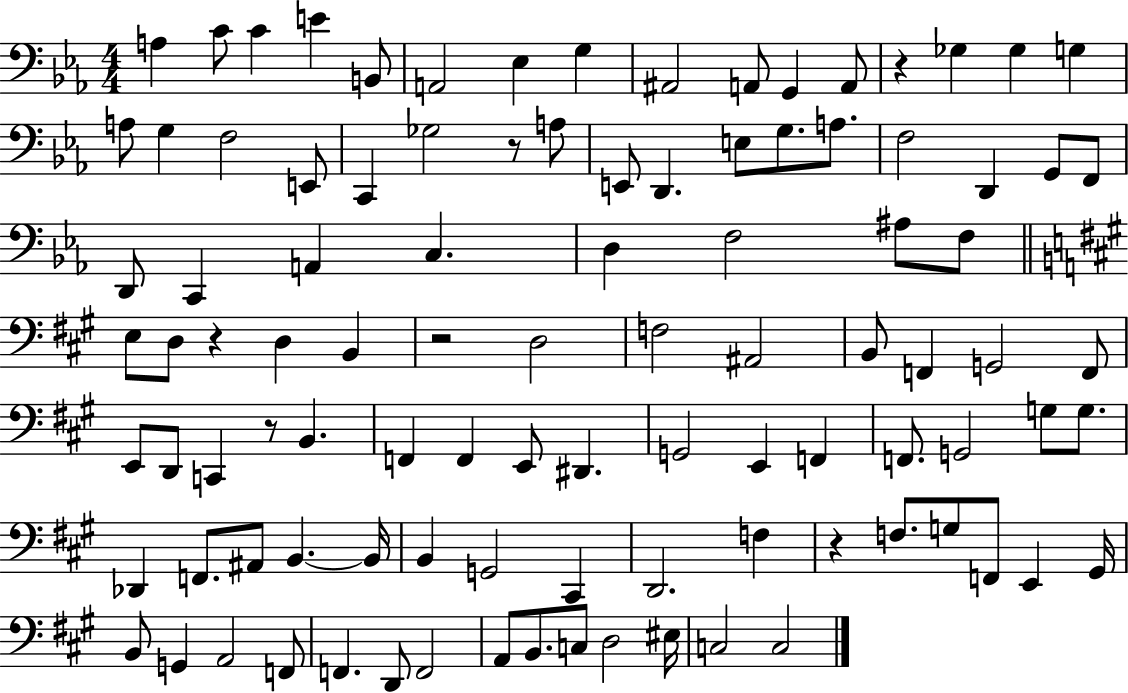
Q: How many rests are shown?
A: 6